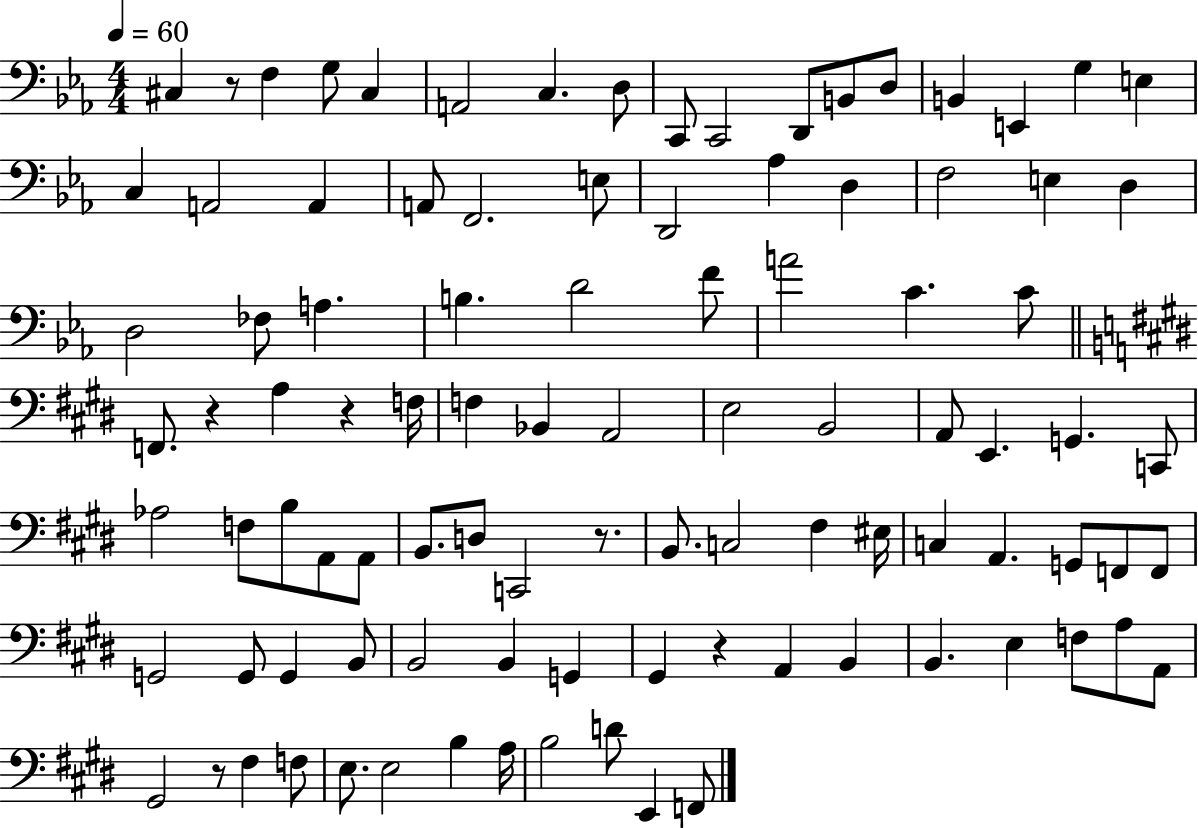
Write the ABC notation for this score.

X:1
T:
M:4/4
L:1/8
Q:1/4=60
K:Eb clef=bass
^C,2 z F,2 G, ^C,2 | =A,,4 C,3 D, | C,, C,,4 D,, =B,, D, | =B,,2 =E,,2 G,2 =E,2 |
C,2 =A,,4 =A,,2 | =A,, F,,6 =E, | D,,4 A,2 D,2 | F,4 =E,2 D,2 |
D,4 _F, =A,3 | =B,3 D4 F | =A4 C3 C ||
K:E clef=bass
=F,,3/2 z2 A,2 z2 =F,/2 | =F,2 _B,,2 A,,4 | E,4 B,,4 | A,, E,,3 =G,,3 =C,, |
_A,4 =F, B, =A,, =A,, | B,,3/2 =D, =C,,4 z3/2 | B,,3/2 =C,4 F,2 ^E,/2 | =C,2 A,,3 =G,, =F,, =F,, |
=G,,4 =G,, =G,,2 B,, | B,,4 B,,2 =G,,2 | G,,2 z2 A,,2 B,,2 | B,,3 E,2 =F, A, A,, |
G,,4 z F,2 =F, | E,3/2 E,4 B,2 A,/2 | B,4 =D E,,2 =F,, |]